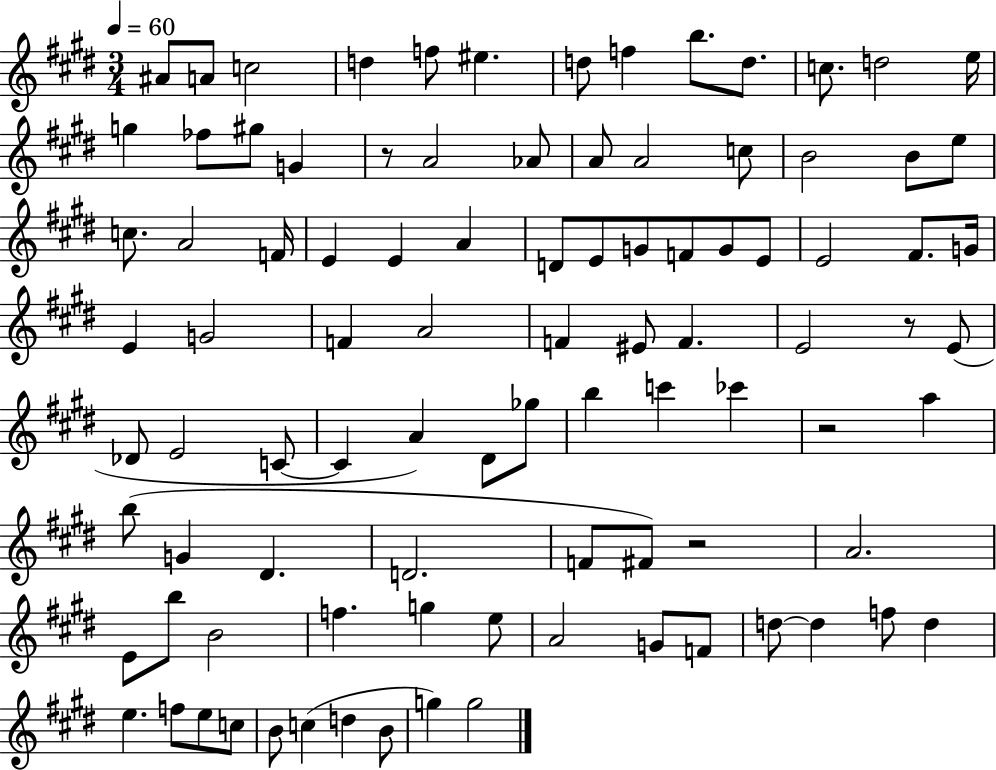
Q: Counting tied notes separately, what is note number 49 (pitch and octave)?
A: E4